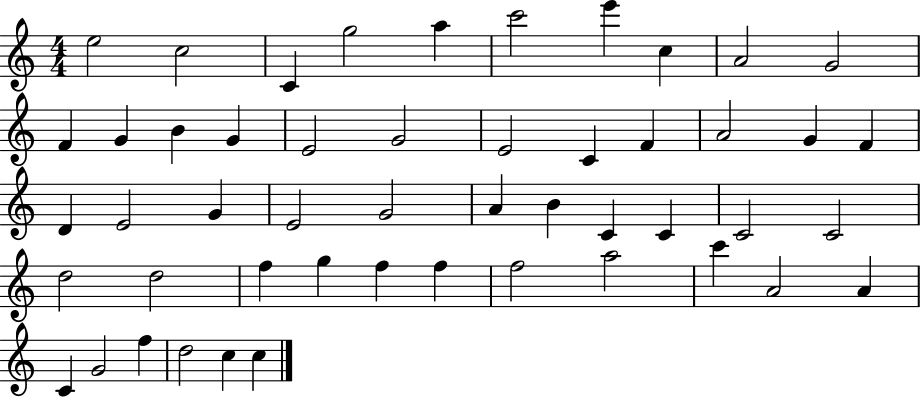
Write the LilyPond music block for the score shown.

{
  \clef treble
  \numericTimeSignature
  \time 4/4
  \key c \major
  e''2 c''2 | c'4 g''2 a''4 | c'''2 e'''4 c''4 | a'2 g'2 | \break f'4 g'4 b'4 g'4 | e'2 g'2 | e'2 c'4 f'4 | a'2 g'4 f'4 | \break d'4 e'2 g'4 | e'2 g'2 | a'4 b'4 c'4 c'4 | c'2 c'2 | \break d''2 d''2 | f''4 g''4 f''4 f''4 | f''2 a''2 | c'''4 a'2 a'4 | \break c'4 g'2 f''4 | d''2 c''4 c''4 | \bar "|."
}